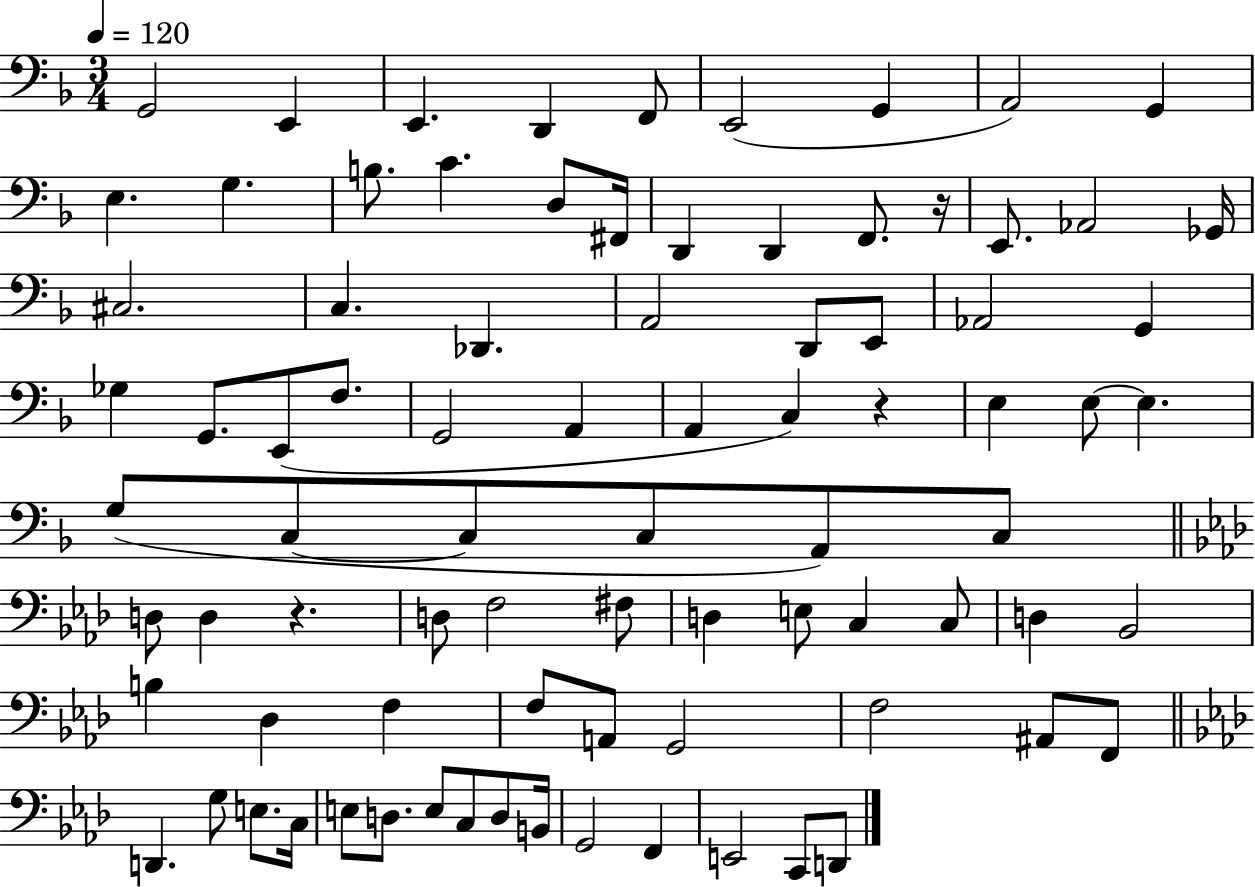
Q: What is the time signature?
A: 3/4